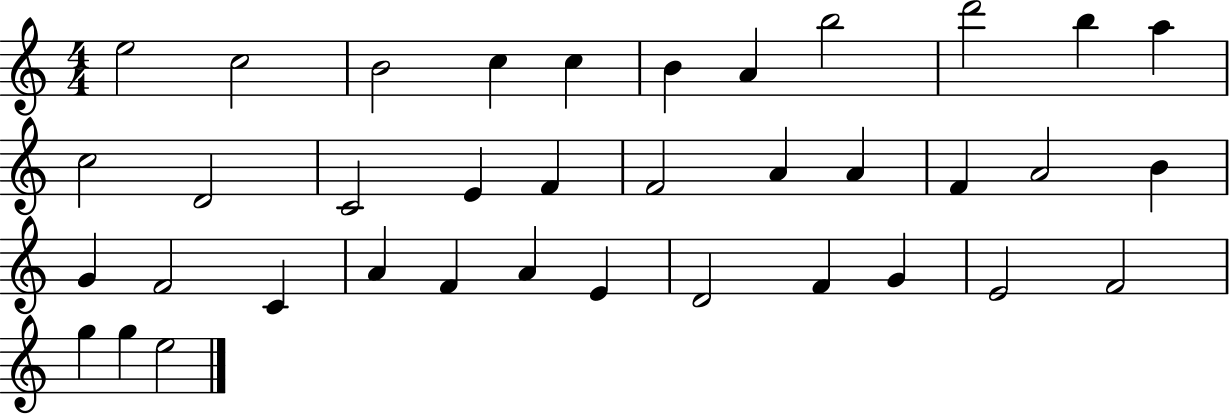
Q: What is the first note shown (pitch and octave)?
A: E5